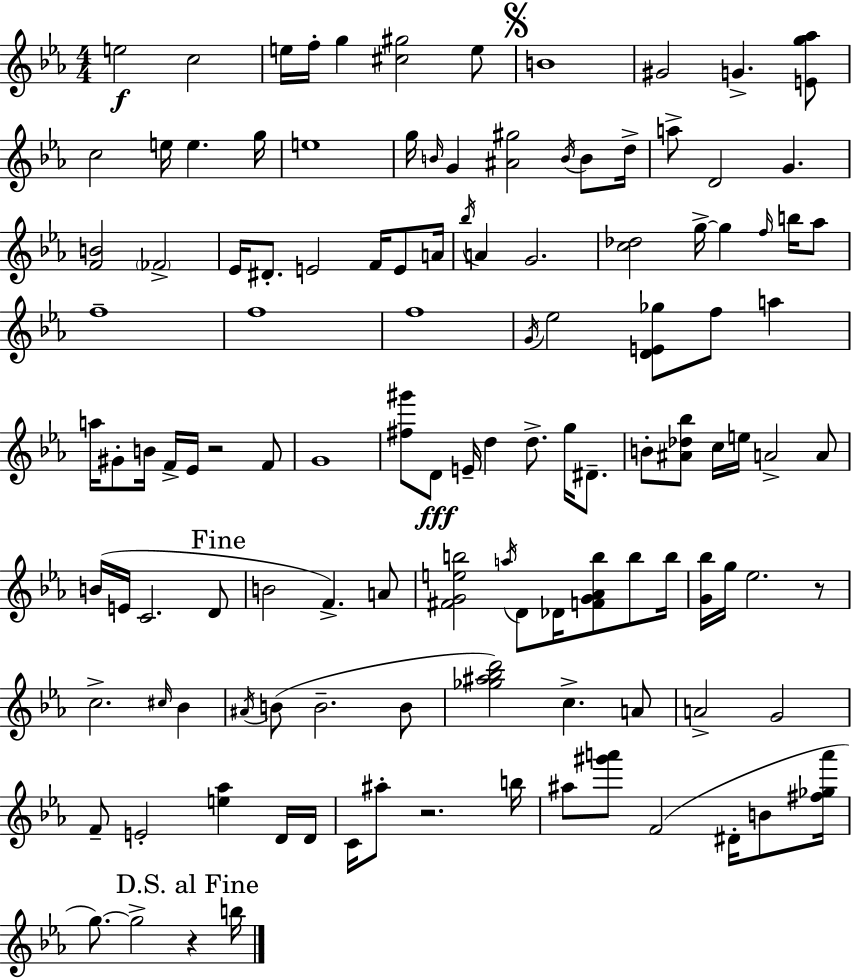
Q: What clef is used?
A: treble